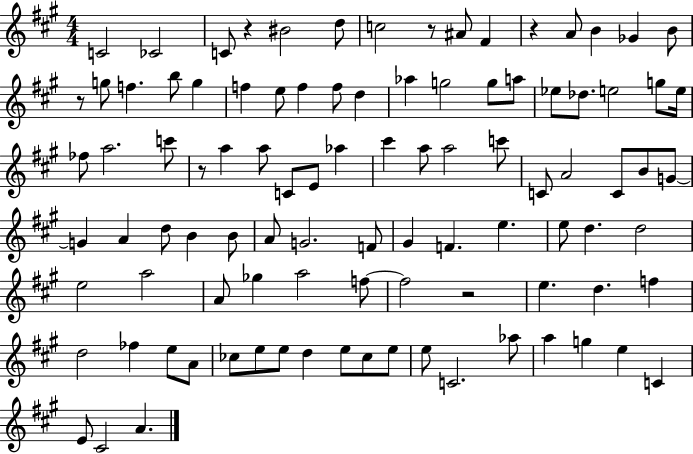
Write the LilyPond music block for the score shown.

{
  \clef treble
  \numericTimeSignature
  \time 4/4
  \key a \major
  c'2 ces'2 | c'8 r4 bis'2 d''8 | c''2 r8 ais'8 fis'4 | r4 a'8 b'4 ges'4 b'8 | \break r8 g''8 f''4. b''8 g''4 | f''4 e''8 f''4 f''8 d''4 | aes''4 g''2 g''8 a''8 | ees''8 des''8. e''2 g''8 e''16 | \break fes''8 a''2. c'''8 | r8 a''4 a''8 c'8 e'8 aes''4 | cis'''4 a''8 a''2 c'''8 | c'8 a'2 c'8 b'8 g'8~ | \break g'4 a'4 d''8 b'4 b'8 | a'8 g'2. f'8 | gis'4 f'4. e''4. | e''8 d''4. d''2 | \break e''2 a''2 | a'8 ges''4 a''2 f''8~ | f''2 r2 | e''4. d''4. f''4 | \break d''2 fes''4 e''8 a'8 | ces''8 e''8 e''8 d''4 e''8 ces''8 e''8 | e''8 c'2. aes''8 | a''4 g''4 e''4 c'4 | \break e'8 cis'2 a'4. | \bar "|."
}